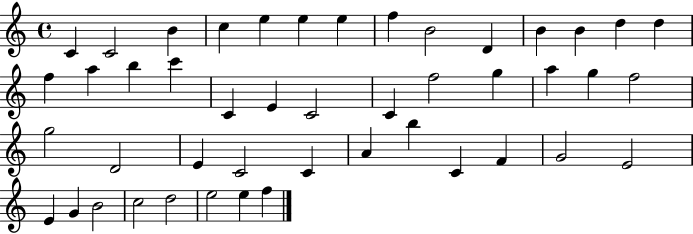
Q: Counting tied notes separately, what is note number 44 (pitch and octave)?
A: E5